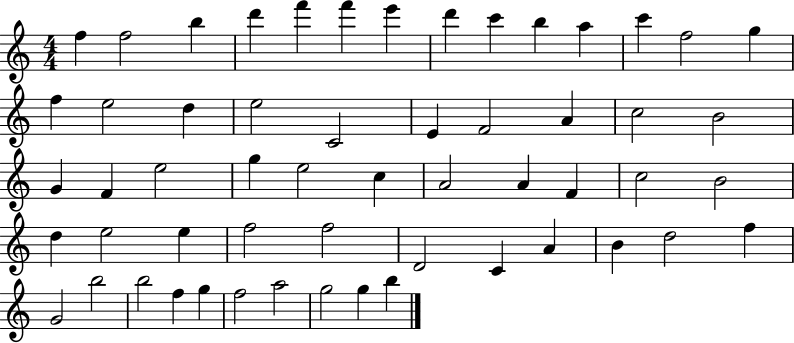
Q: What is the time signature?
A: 4/4